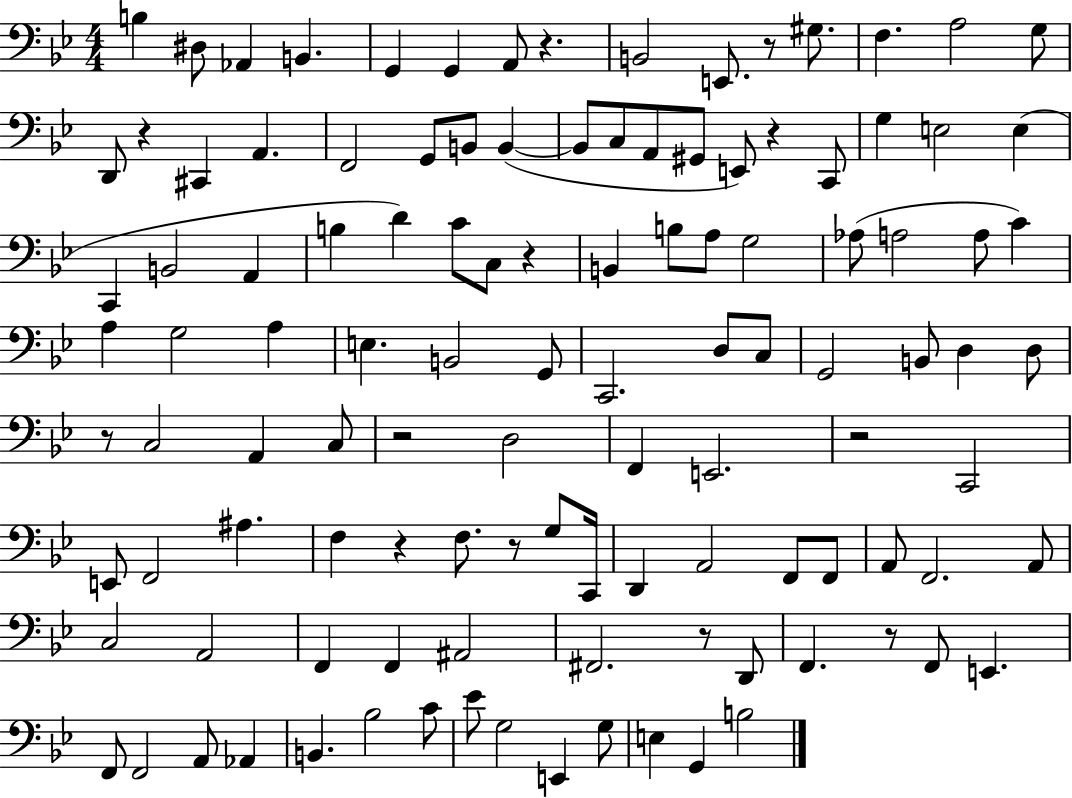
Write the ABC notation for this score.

X:1
T:
M:4/4
L:1/8
K:Bb clef=bass
=B,2 ^D, _A,,2 =B,,3 | G,,2 G,,2 A,, z3 | =B,,4 =E,,3/2 z ^G,3/2 | F,3 A,4 G, |
D,, z2 ^C,,2 A,,3 | F,,4 G,, =B,, (=B,,2- | =B,, C, A,, ^G,, =E,,) z2 C,, | G,2 =E,4 (=E,2 |
C,,2 =B,,4 A,,2 | =B,2 D2) C C, z2 | =B,,2 =B, A, G,4 | (_A, =A,4 =A, C2) |
A,2 G,4 A,2 | =E,3 =B,,4 G,, | C,,6 D, C, | G,,4 =B,, D,2 D, |
z C,4 A,,2 C, | z4 D,4 | F,,2 =E,,6 | z4 C,,4 |
=E,, F,,4 ^A,3 | F,2 z2 F,3/2 z G, C,,/2 | D,,2 A,,4 F,, F,, | A,, F,,6 A,, |
C,4 A,,4 | F,,2 F,,2 ^A,,4 | ^F,,6 z D,, | F,,3 z F,, =E,,3 |
F,, F,,4 A,, _A,,2 | =B,,3 _B,4 C | E G,4 =E,,2 G, | =E,2 G,,2 =B,4 |]